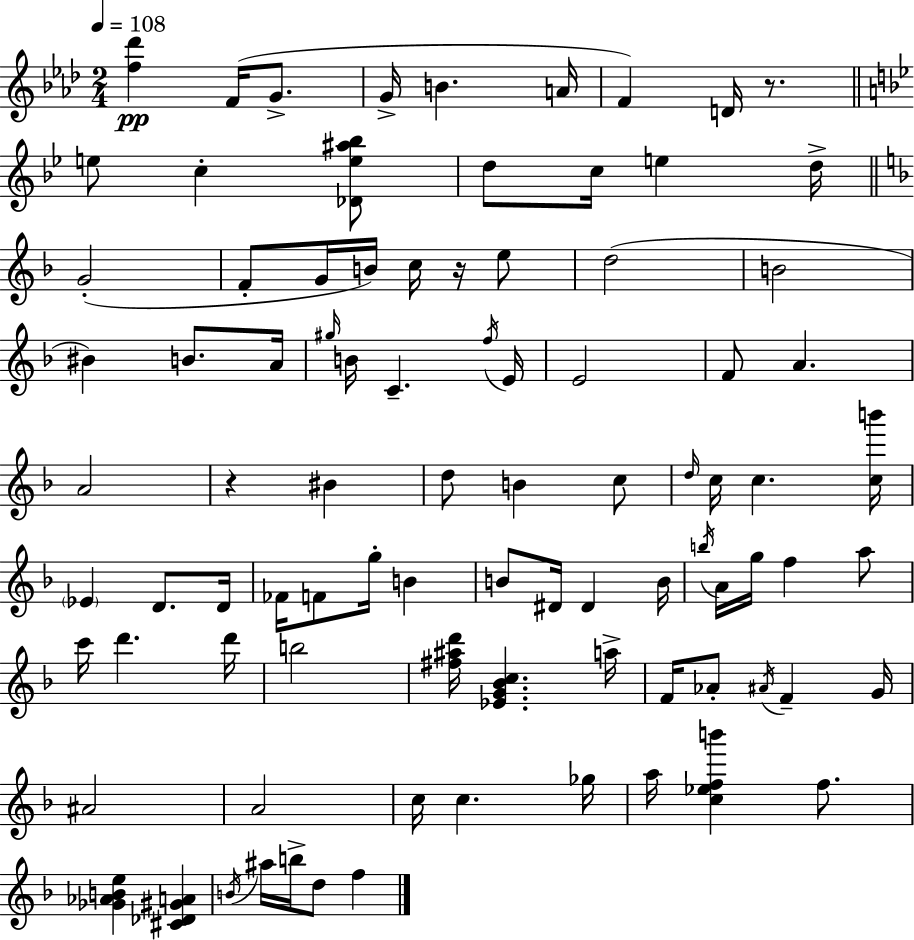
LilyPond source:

{
  \clef treble
  \numericTimeSignature
  \time 2/4
  \key aes \major
  \tempo 4 = 108
  <f'' des'''>4\pp f'16( g'8.-> | g'16-> b'4. a'16 | f'4) d'16 r8. | \bar "||" \break \key bes \major e''8 c''4-. <des' e'' ais'' bes''>8 | d''8 c''16 e''4 d''16-> | \bar "||" \break \key d \minor g'2-.( | f'8-. g'16 b'16) c''16 r16 e''8 | d''2( | b'2 | \break bis'4) b'8. a'16 | \grace { gis''16 } b'16 c'4.-- \acciaccatura { f''16 } e'16 | e'2 | f'8 a'4. | \break a'2 | r4 bis'4 | d''8 b'4 c''8 | \grace { d''16 } c''16 c''4. <c'' b'''>16 | \break \parenthesize ees'4 d'8. d'16 | fes'16 f'8 g''16-. b'4 | b'8 dis'16 dis'4 b'16 | \acciaccatura { b''16 } a'16 g''16 f''4 a''8 | \break c'''16 d'''4. d'''16 | b''2 | <fis'' ais'' d'''>16 <ees' g' bes' c''>4. a''16-> | f'16 aes'8-. \acciaccatura { ais'16 } f'4-- g'16 | \break ais'2 | a'2 | c''16 c''4. ges''16 | a''16 <c'' ees'' f'' b'''>4 f''8. | \break <ges' aes' b' e''>4 <cis' des' gis' a'>4 | \acciaccatura { b'16 } ais''16 b''16-> d''8 f''4 | \bar "|."
}